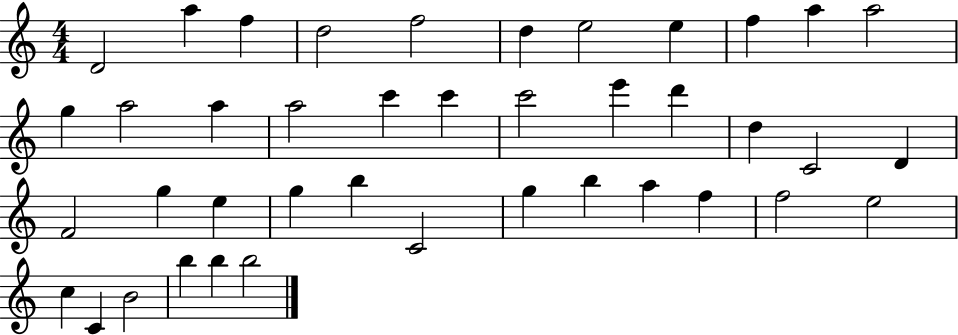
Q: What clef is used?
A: treble